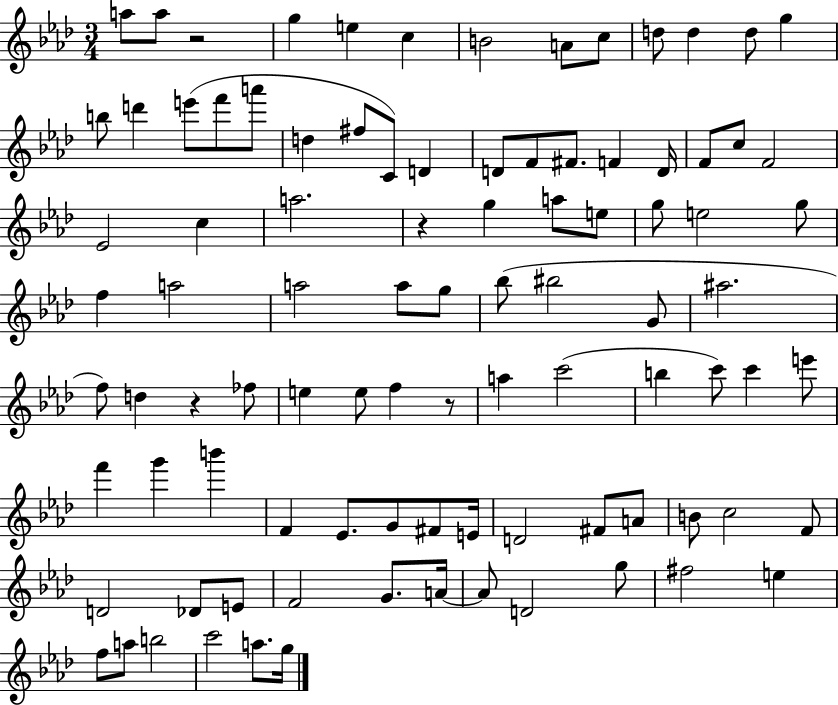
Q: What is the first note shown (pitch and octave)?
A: A5